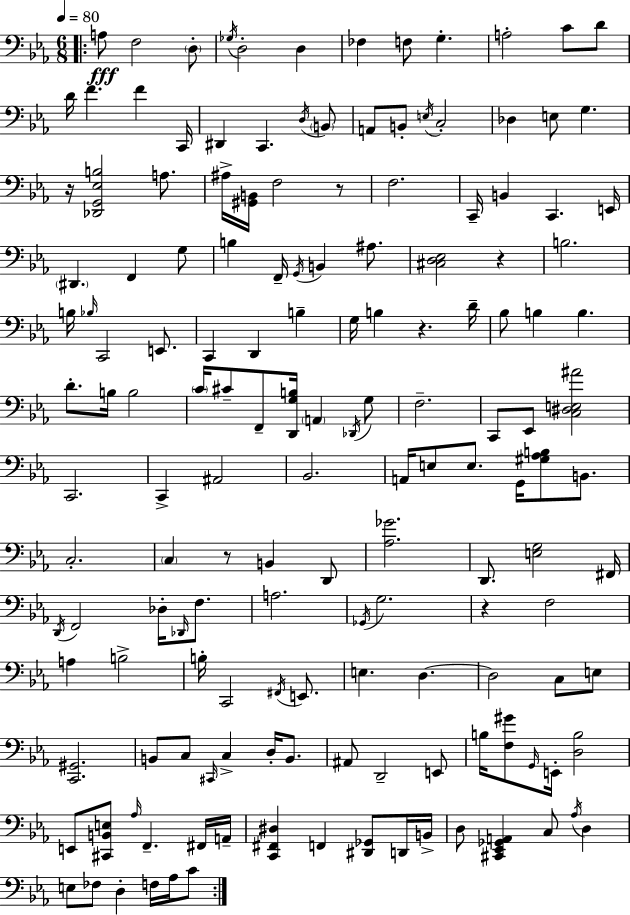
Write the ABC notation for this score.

X:1
T:
M:6/8
L:1/8
Q:1/4=80
K:Eb clef=bass
|: !fff!=A, F,4 .D, | {/_G,/2} .D,4 D,2 | _F,2 =F, .G,3 | .=A,4 C D |
D/2 F3 F2 C,,/2 | ^D,,2 C,,3 {/=D,/2} =B,, | =A,, .=B,, {/=E,/2} .C,4 | _D,2 =E, G,3 |
z/2 [_D,,G,,E,=B,]4 =A,3/2 | !accent!^A,/2 [^G,,=B,,]/2 F,4 z | F,6 | !tenuto!C,,/2 =B,,2 C,,3 =E,,/2 |
^D,,3 F,,2 G, | =B,2 !tenuto!F,,/2 {/G,,/2} =B,,2 ^A,3/2 | [^C,D,E,]4 z2 | =B,6 |
=B,/2 {_B,/2} C,,4 =E,,3/2 | C,,2 D,,2 !tenuto!=B,2 | G,/2 =B,2 z3 !tenuto!D/2 | B, =B,2 =B,3 |
.D3/2 =B,/2 =B,4 | C/2 !tenuto!^C !tenuto!F,, [D,,G,=B,]/2 =A,,2 {/_D,,/2} G, | !tenuto!F,6 | C,, E,, [C,^D,=E,^A]4 |
C,,6 | !accent!C,,2 ^A,,4 | B,,6 | =A,,/2 =E, =E,3/2 G,,/2 [^G,_A,=B,] =B,,3/2 |
.C,6 | C,2 z =B,,2 D,, | [A,_G]6 | D,,3/2 [=E,G,]4 ^F,,/2 |
{/D,,/2} F,,4 ._D,/2 {_D,,/2} F,3/2 | =A,6 | {/_G,,/2} =G,6 | z2 F,4 |
=A,2 !accent!=B,4 | .=B,/2 C,,4 {/^F,,/2} =E,,3/2 | =E,3 D,3- | D,4 C, =E, |
[C,,^G,,]6 | =B,, C, {^C,,/2} !accent!=C,2 .D,/2 =B,,3/2 | ^A,, !tenuto!D,,4 =E,, | =B,/2 [F,^G] {=G,,/2} .=E,,/2 [D,=B,]4 |
=E,, [^C,,=B,,=E,] {A,/2} !tenuto!F,,3 ^F,,/2 !tenuto!=A,,/2 | [C,,^F,,^D,]2 =F,,2 [^D,,_G,,] =D,,/2 !accent!=B,,/2 | D, [^C,,E,,_G,,=A,,]2 =C, {/_A,/2} D,2 | =E, _F, .D,2 =F,/2 A,/2 C :|